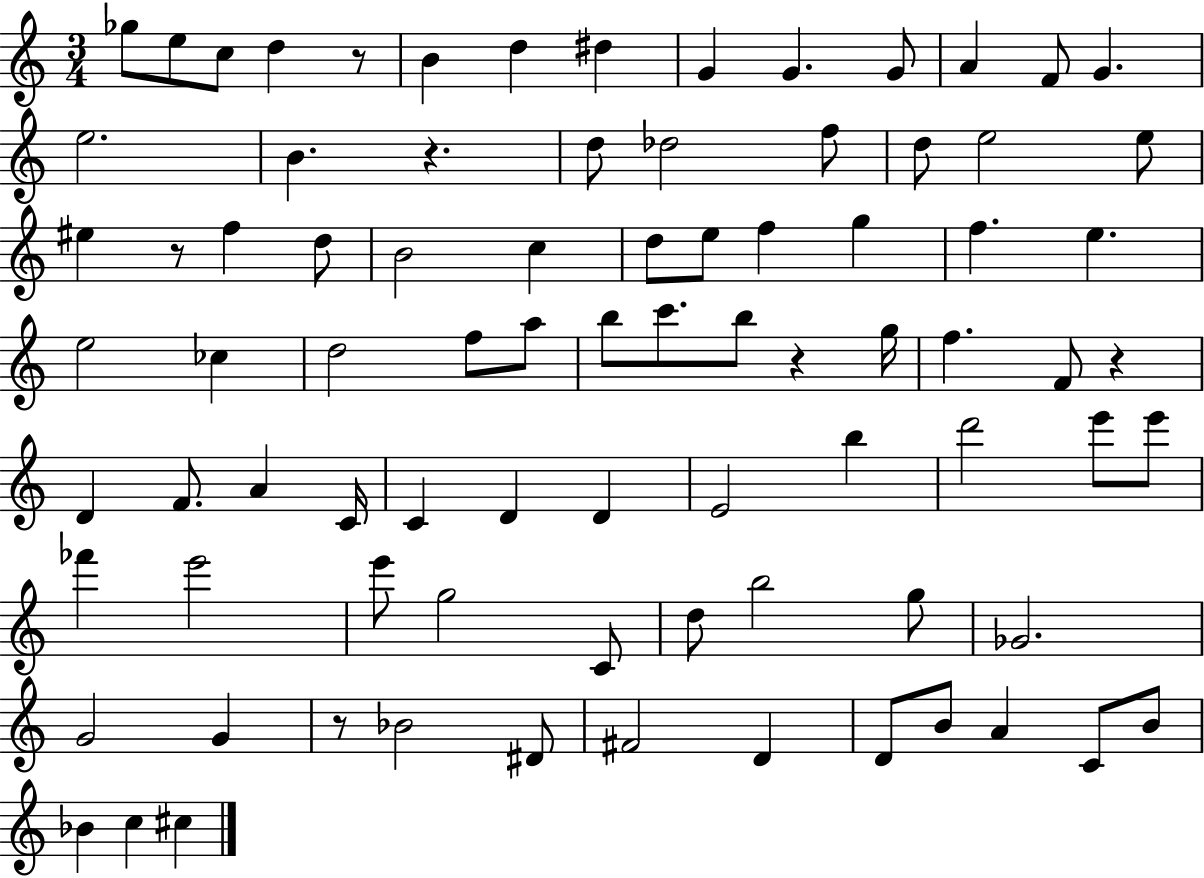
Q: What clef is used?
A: treble